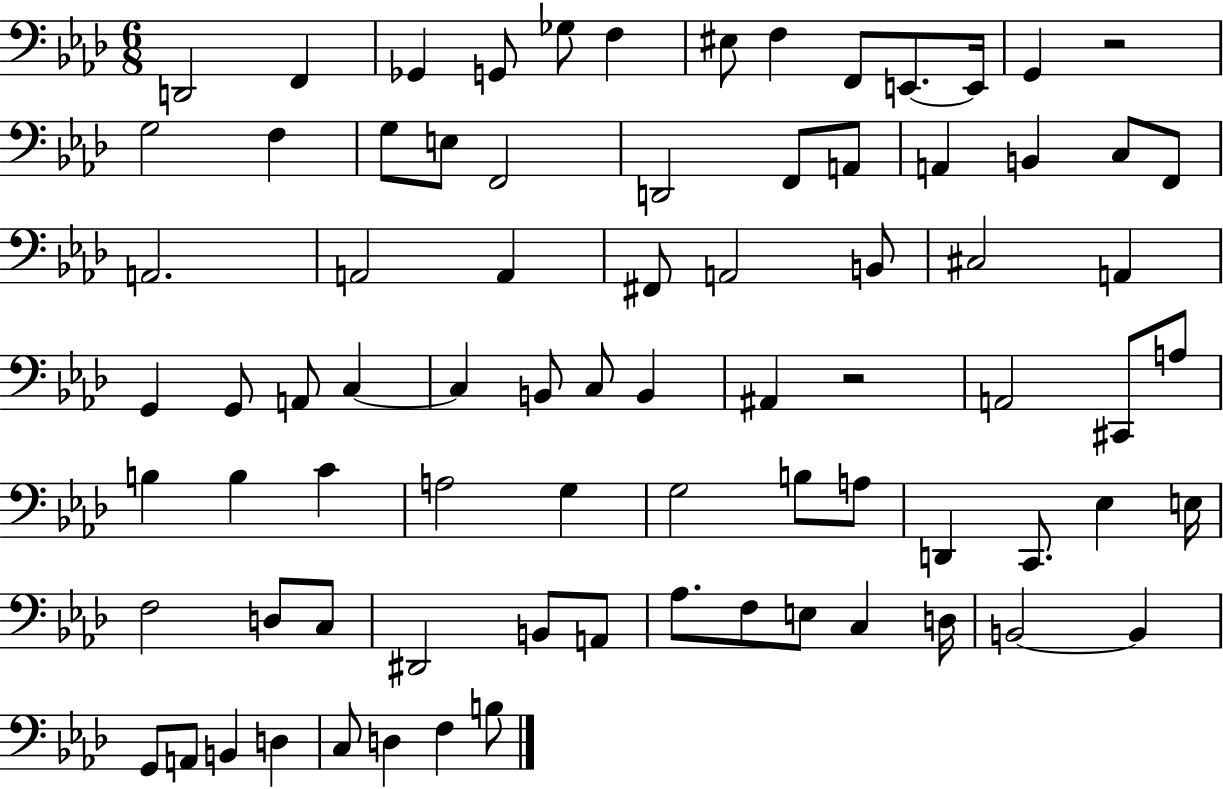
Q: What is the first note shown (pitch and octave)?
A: D2